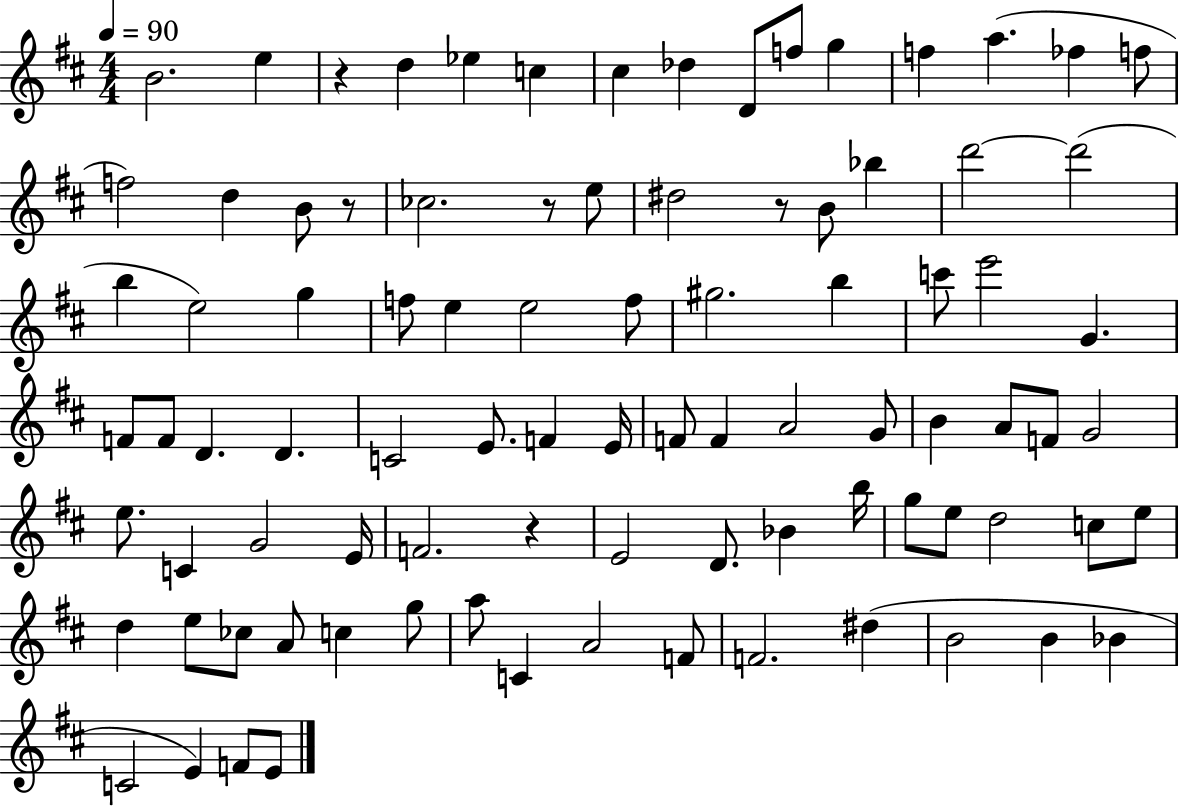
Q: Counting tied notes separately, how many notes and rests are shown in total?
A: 90